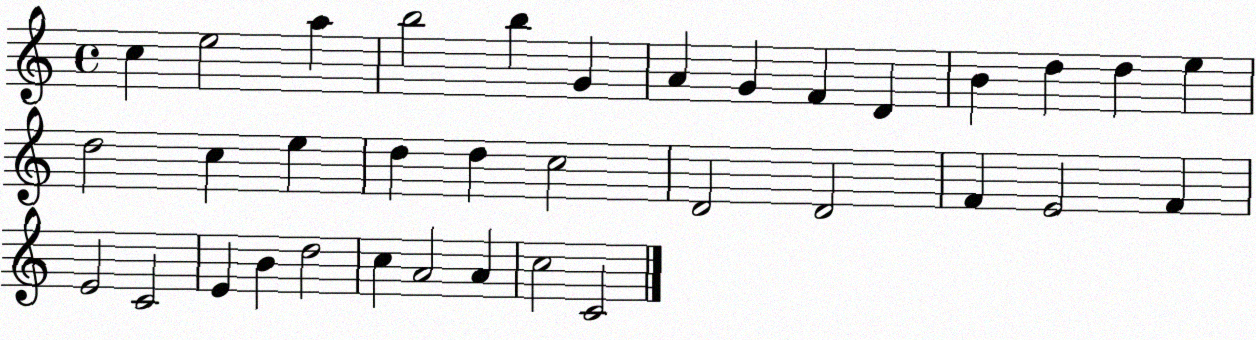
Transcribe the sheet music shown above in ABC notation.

X:1
T:
M:C
L:1/8
K:C
c2 e4 a2 | b4 b2 G2 | A2 G2 F2 D2 | B2 d2 d2 e2 |
d4 c2 e2 | d2 d2 c4 | D4 D4 | F2 E4 F2 |
E4 C4 | E2 B2 d4 | c2 A4 A2 | c4 C4 |]